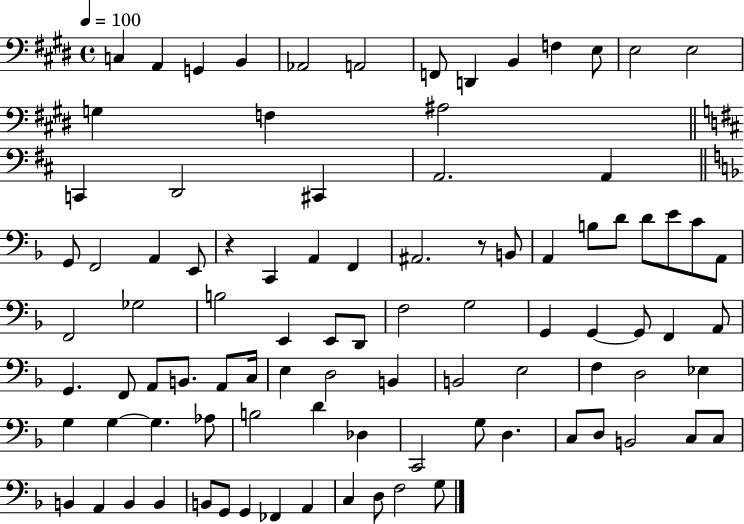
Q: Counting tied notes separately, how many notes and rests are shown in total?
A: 94